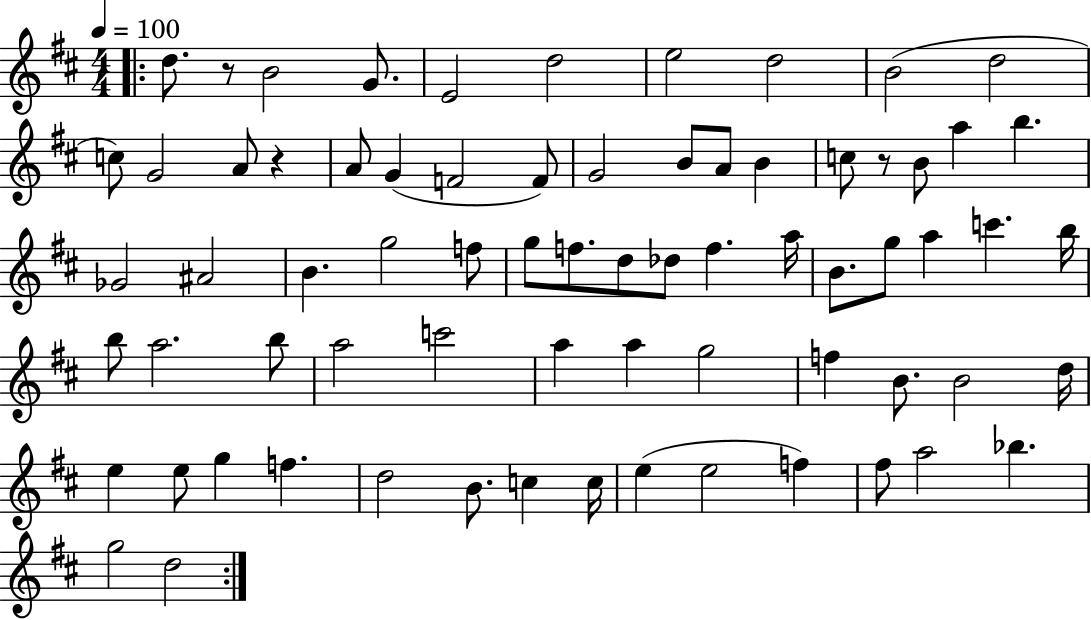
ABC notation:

X:1
T:
M:4/4
L:1/8
Q:1/4=100
K:D
|: d3/2 z B4 G3/2 | E4 d4 | e4 d4 | (B4 d4 |
=c) G4 A z2 | A (G2 =F4 =F) | G4 B A B2 | =c z B a2 b3 |
_G4 ^A4 | B3 g4 =f | g =f3/2 d _d =f3 a/2 | B3/2 g a2 =c'3 b/2 |
b a6 b | a4 =c'4 | a2 a2 g4 | =f2 B3/2 B4 d/2 |
e2 e g2 =f3 | d4 B3/2 =c2 =c/2 | (e2 e4 =f2) | f a4 _b3 |
g4 d4 :|